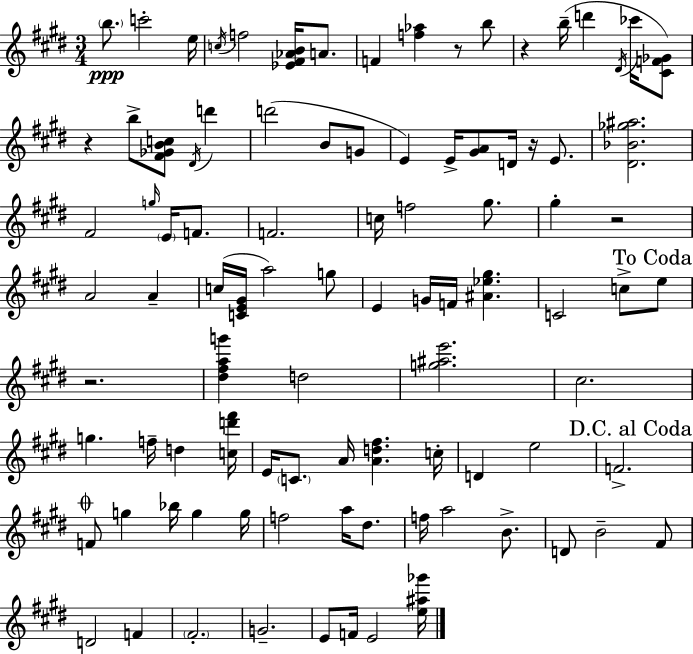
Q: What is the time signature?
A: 3/4